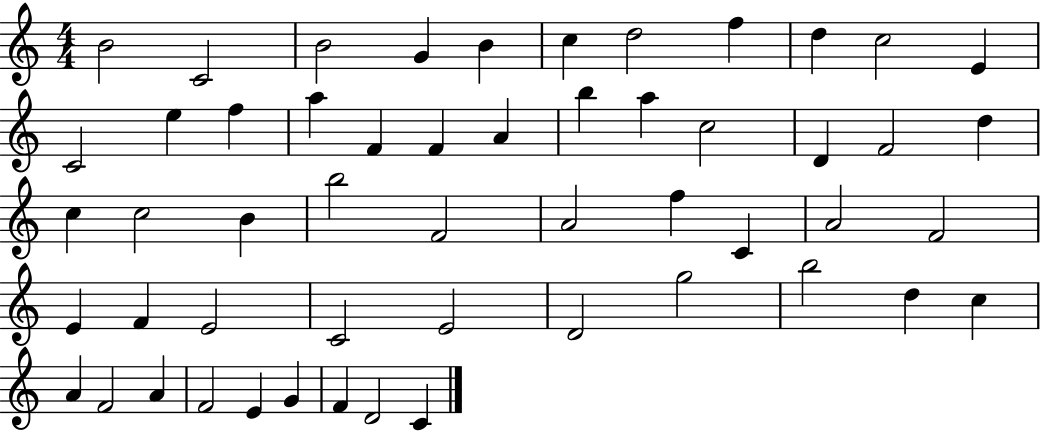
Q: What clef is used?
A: treble